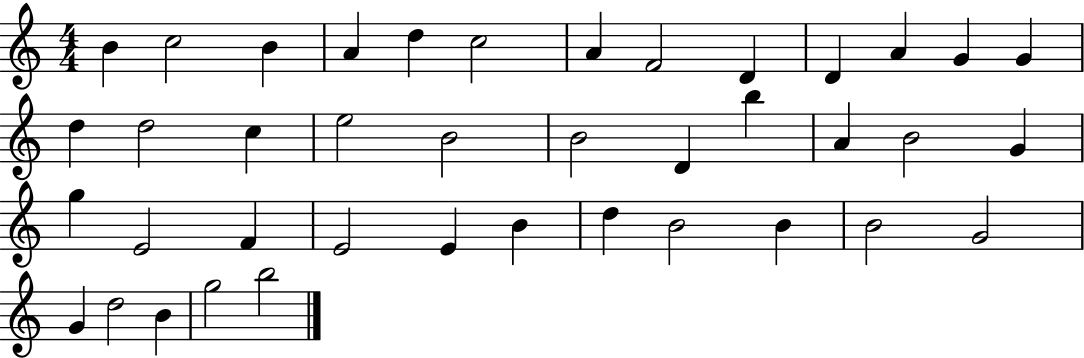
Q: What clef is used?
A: treble